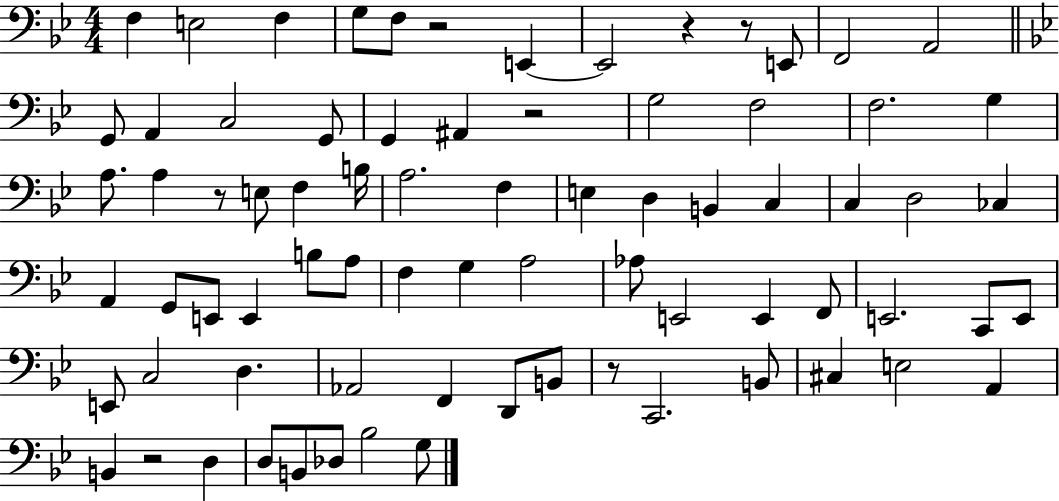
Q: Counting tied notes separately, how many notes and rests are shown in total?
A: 76